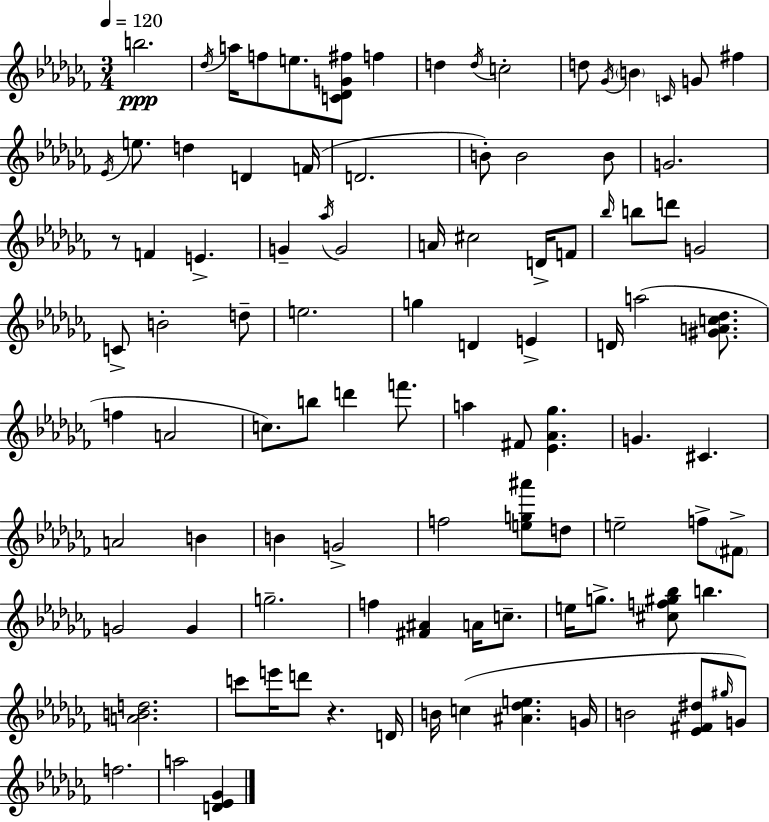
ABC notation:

X:1
T:
M:3/4
L:1/8
Q:1/4=120
K:Abm
!ppp!=b6 | {/d/2} =a/2 =f =e3/2 [=CD=G^f] =f2 | =d2 {/=d/2} .=c4 | =d {/G/2} =B2 {=C/2} =G ^f2 |
{/E/2} =e3/2 =d2 =D2 (=F/2 | =D6 | .=B) =B4 =B | =G6 |
z =F2 !accent!=E3 | !tenuto!=G2 {/a/2} =G4 | =A/2 ^c4 !accent!=D/2 =F | {b/2} =b =d' =G4 |
!accent!=C .=B4 !tenuto!=d | =e6 | =g2 =D2 !accent!=E2 | =D/2 (=a4 [^G=A=c_d]3/2 |
=f2 =A4 | =c3/2) =b =d'2 =f'3/2 | =a2 ^F [E_Ag]3 | =G3 ^C3 |
=A4 =B2 | =B2 !accent!=G4 | =f4 [=e=g^a'] =d | !tenuto!=e4 !accent!=f !accent!^F |
=G4 =G2 | !tenuto!=g6 | =f2 [^F^A]2 =A/2 !tenuto!=c3/2 | =e/2 !accent!=g3/2 [^c=f^gb] =b3 |
[=A=B=d]6 | =c' =e'/2 =d' z3 =D/2 | =B/2 (=c2 [^Ad=e]3 =G/2 | =B4 [E^F^d] {^g/2} =G) |
=f6 | =a4 [=DEG]2 |]